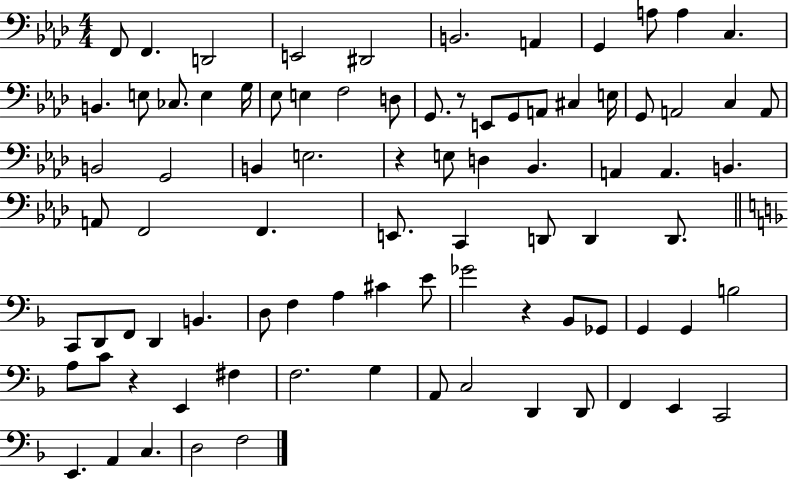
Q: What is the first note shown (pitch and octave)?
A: F2